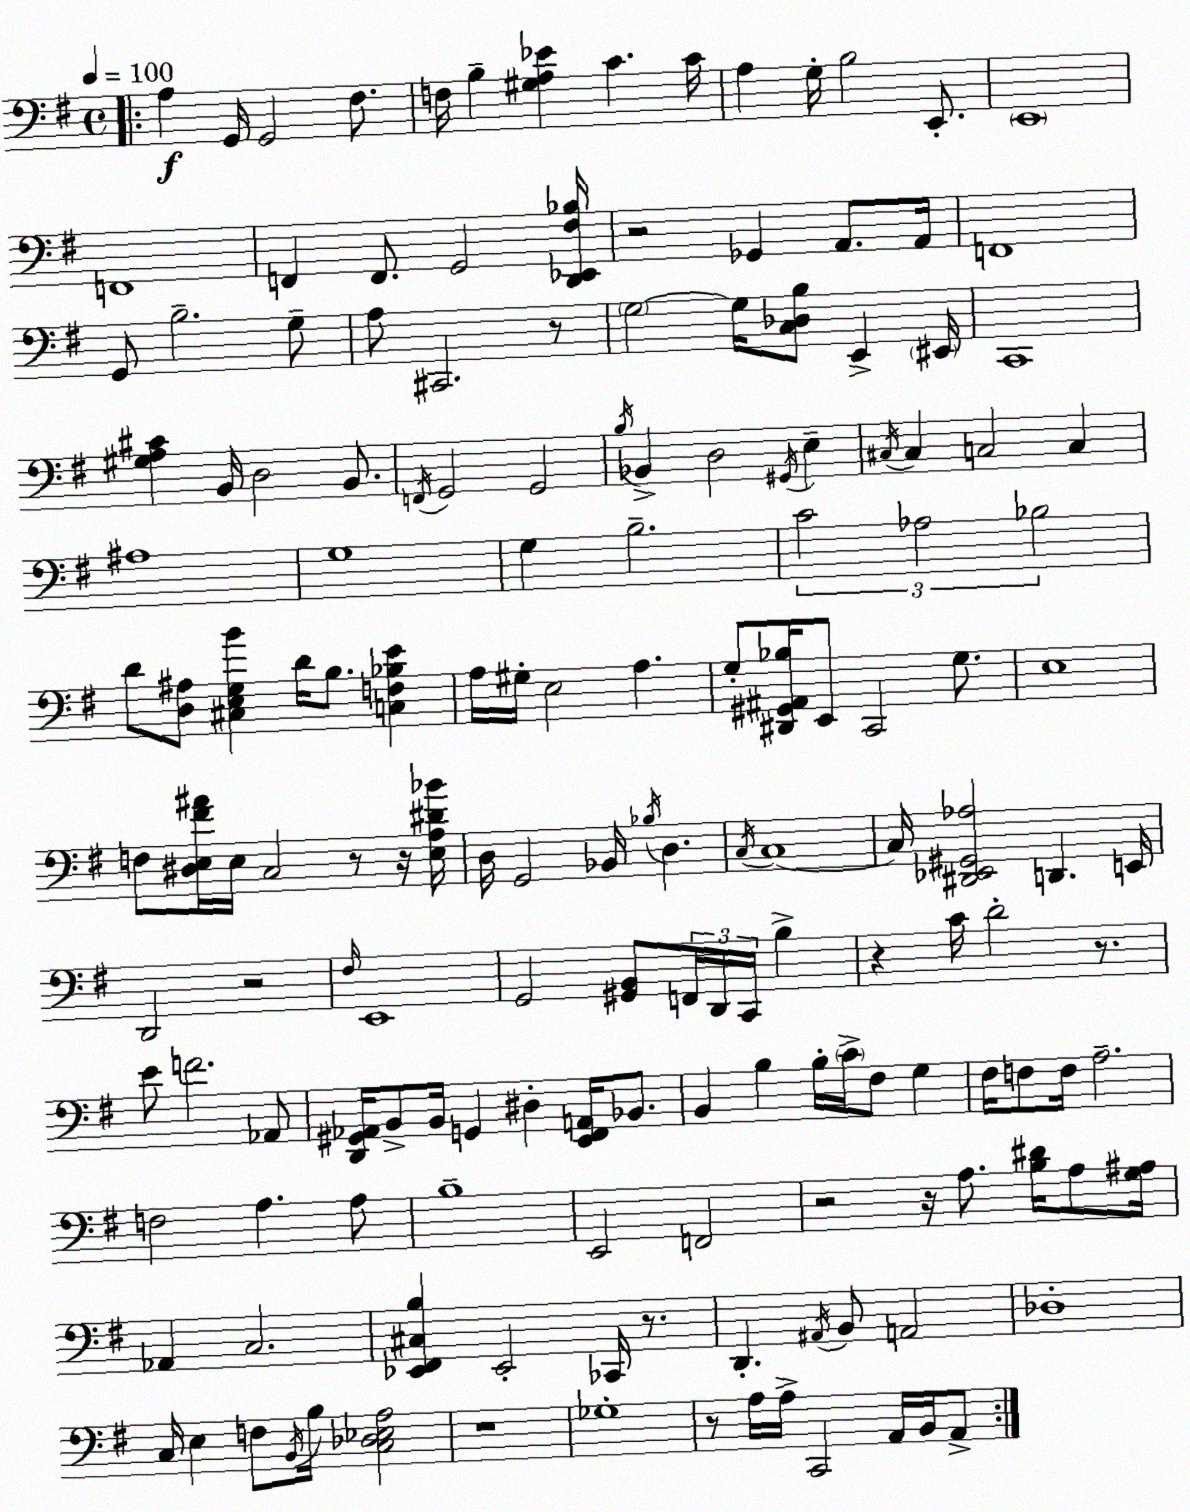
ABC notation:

X:1
T:
M:C
L:1/8
Q:1/4=100
K:G clef=bass
|: !f!A,2 G,,/2 G,,4 F,3/2 | =F,/2 !tenuto!B,2 [^G,A,_E]2 C3 C/2 | A,2 .G,/2 B,4 .E,,3/2 | E,,8 |
=F,,8 | =F,,2 =F,,3/2 G,,4 [D,,_E,,^F,_B,]/2 | z4 _G,,2 A,,3/2 A,,/2 | =F,,8 |
G,, !tenuto!B,6 !tenuto!G, | A, ^C,,6 z | G,4- G,/2 [C,_D,B,] !accent!E,,2 ^E,,/2 | C,,8 |
[^G,A,^C]2 B,,/2 D,4 B,,3/2 | {/=F,,/2} G,,4 G,,4 | {/B,/2} !accent!_B,,2 D,4 {/^G,,/2} !tenuto!E,2 | {/^C,/2} ^C,2 =C,4 =C,2 |
^A,8 | G,8 | G,2 !tenuto!B,6 | (3C4 _A,4 _B,4 |
D [D,^A,] [^C,E,G,B]2 D/2 B,3/2 [=C,=F,_B,E]2 | A,/2 .^G,/2 E,4 A,3 | .G, [^D,,^G,,^A,,_B,]/2 E,, C,,4 =G,3/2 | E,8 |
=F, [^D,E,^F^A]/2 E,/2 C,4 z z/2 [E,=A,^D_B]/2 | D,/2 G,,4 _B,,/2 {/_B,/2} D,3 | {/C,/2} C,8- | C,/2 [^D,,_E,,^G,,_A,]4 =D,,3 =E,,/2 |
D,,4 z4 | {F,/2} E,,8 | G,,4 [^G,,B,,] (3=F,,/2 D,,/2 C,,/2 !accent!B,2 | z2 C/2 .D4 z3/2 |
E =F6 _A,, | [D,,^G,,_A,,]/2 !accent!B,, B,,/2 =G,,2 .^D,2 [E,,F,,=A,,]/2 _B,,3/2 | B,,2 B,2 .B,/2 !accent!C/2 F, G,2 | F,/2 =F, =F,/2 !tenuto!A,6 |
=F,4 A,3 A, | !tenuto!B,8 | E,,4 =F,,4 | z4 z/2 A,3/2 [B,^D]/2 A, [G,^A,]/2 |
_A,,2 C,6 | [_E,,F,,^C,B,]2 ._E,,4 _C,,/2 z3/2 | .D,,3 {/^A,,/2} B,, =A,,4 | ._D,8 |
C,/2 E,2 =F, {/B,,/2} B,/2 [C,_D,_E,A,]4 | z8 | ._G,8 | z A,/2 !accent!A,/2 C,,4 A,,/2 B,,/2 !accent!A,, :|